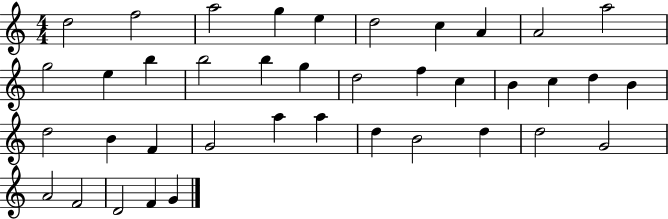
D5/h F5/h A5/h G5/q E5/q D5/h C5/q A4/q A4/h A5/h G5/h E5/q B5/q B5/h B5/q G5/q D5/h F5/q C5/q B4/q C5/q D5/q B4/q D5/h B4/q F4/q G4/h A5/q A5/q D5/q B4/h D5/q D5/h G4/h A4/h F4/h D4/h F4/q G4/q